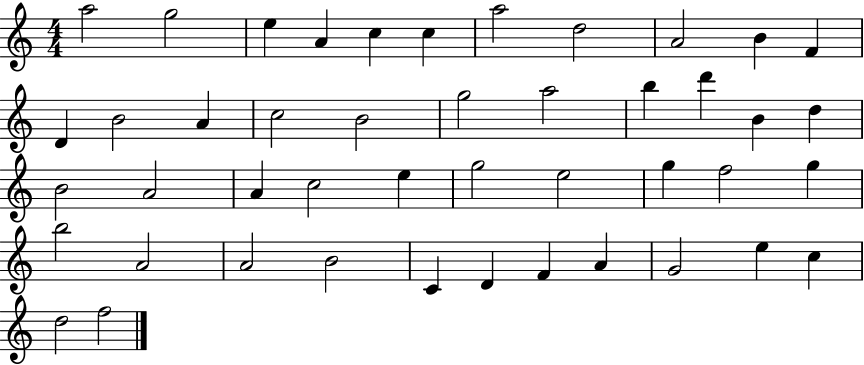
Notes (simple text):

A5/h G5/h E5/q A4/q C5/q C5/q A5/h D5/h A4/h B4/q F4/q D4/q B4/h A4/q C5/h B4/h G5/h A5/h B5/q D6/q B4/q D5/q B4/h A4/h A4/q C5/h E5/q G5/h E5/h G5/q F5/h G5/q B5/h A4/h A4/h B4/h C4/q D4/q F4/q A4/q G4/h E5/q C5/q D5/h F5/h